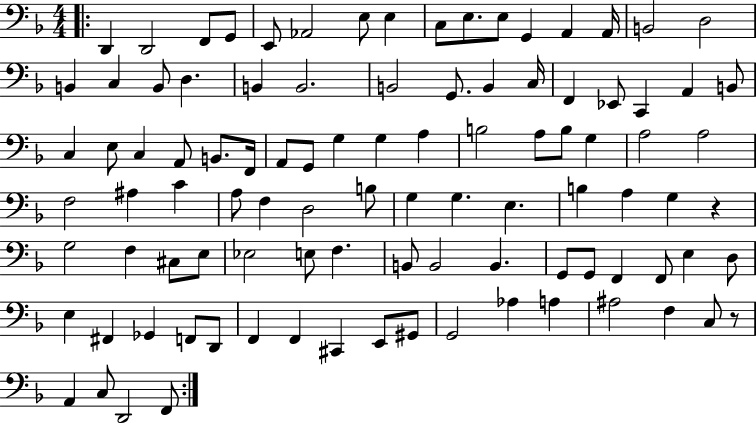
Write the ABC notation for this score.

X:1
T:
M:4/4
L:1/8
K:F clef=bass
|: D,,2 D,,4 F,, G,, | E,, _A,,4 E, E,2 | C, E,3/2 E, G,,2 A,,2 A,,/2 | =B,,4 D,4 |
=B,,2 C,2 =B,, D,3 | =B,,2 =B,,6 | =B,,4 G,,3/2 =B,,2 C,/2 | F,,2 _E,, C,,2 A,,2 =B,, |
C,2 E, C,2 A,, =B,,3/2 F,,/2 | A,, G,, G,2 G,2 A,2 | =B,4 A, =B, G,2 | A,4 A,4 |
F,4 ^A,2 C2 | A, F,2 D,4 =B, | G,2 G,3 E,3 | =B,2 A,2 G,2 z2 |
G,4 F,2 ^C, E, | _E,4 =E, F,3 | =B,, =B,,4 =B,,3 | G,, G,, F,,2 F,, E,2 D, |
E,2 ^F,,2 _G,,2 =F,, D,, | F,,2 F,,2 ^C,,2 E,, ^G,, | G,,4 _A,2 =A,2 | ^A,4 F,2 C, z |
A,,2 C, D,,4 F,, :|